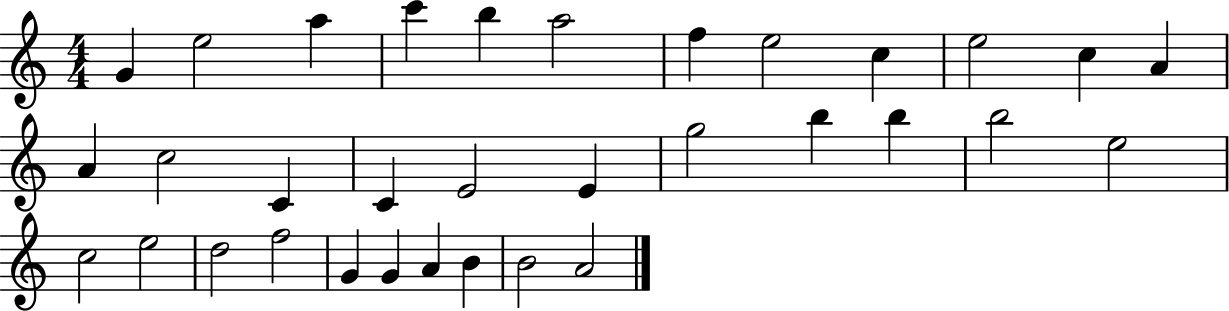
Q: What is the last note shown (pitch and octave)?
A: A4